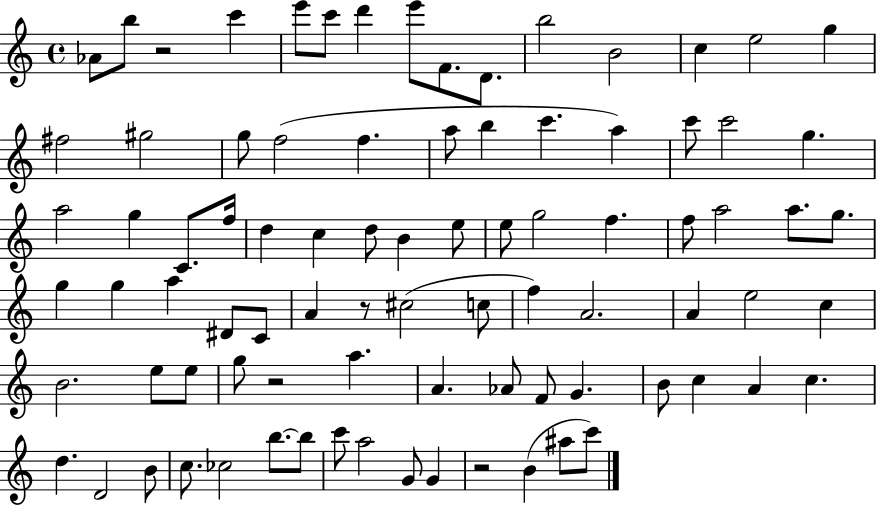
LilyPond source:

{
  \clef treble
  \time 4/4
  \defaultTimeSignature
  \key c \major
  aes'8 b''8 r2 c'''4 | e'''8 c'''8 d'''4 e'''8 f'8. d'8. | b''2 b'2 | c''4 e''2 g''4 | \break fis''2 gis''2 | g''8 f''2( f''4. | a''8 b''4 c'''4. a''4) | c'''8 c'''2 g''4. | \break a''2 g''4 c'8. f''16 | d''4 c''4 d''8 b'4 e''8 | e''8 g''2 f''4. | f''8 a''2 a''8. g''8. | \break g''4 g''4 a''4 dis'8 c'8 | a'4 r8 cis''2( c''8 | f''4) a'2. | a'4 e''2 c''4 | \break b'2. e''8 e''8 | g''8 r2 a''4. | a'4. aes'8 f'8 g'4. | b'8 c''4 a'4 c''4. | \break d''4. d'2 b'8 | c''8. ces''2 b''8.~ b''8 | c'''8 a''2 g'8 g'4 | r2 b'4( ais''8 c'''8) | \break \bar "|."
}